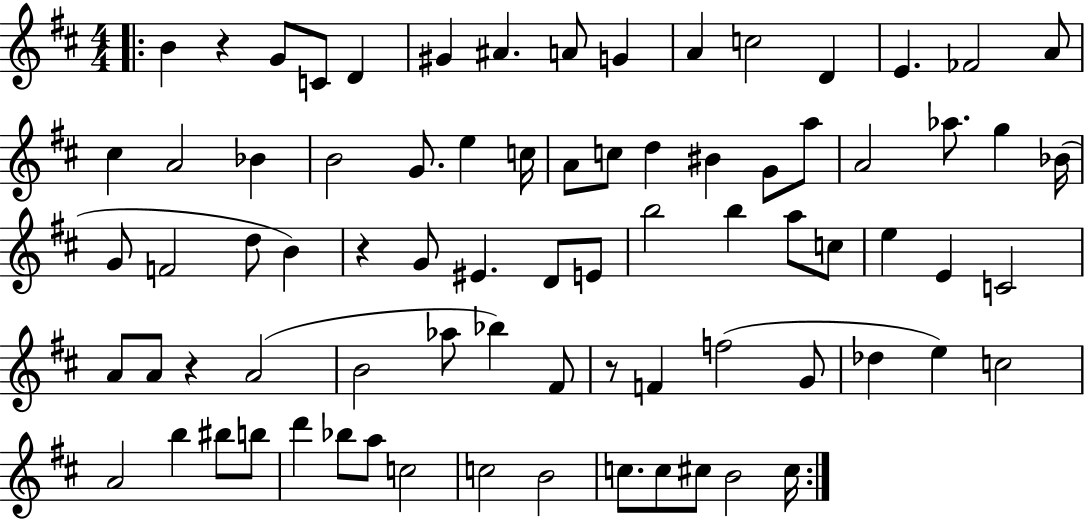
B4/q R/q G4/e C4/e D4/q G#4/q A#4/q. A4/e G4/q A4/q C5/h D4/q E4/q. Fb4/h A4/e C#5/q A4/h Bb4/q B4/h G4/e. E5/q C5/s A4/e C5/e D5/q B#4/q G4/e A5/e A4/h Ab5/e. G5/q Bb4/s G4/e F4/h D5/e B4/q R/q G4/e E#4/q. D4/e E4/e B5/h B5/q A5/e C5/e E5/q E4/q C4/h A4/e A4/e R/q A4/h B4/h Ab5/e Bb5/q F#4/e R/e F4/q F5/h G4/e Db5/q E5/q C5/h A4/h B5/q B#5/e B5/e D6/q Bb5/e A5/e C5/h C5/h B4/h C5/e. C5/e C#5/e B4/h C#5/s